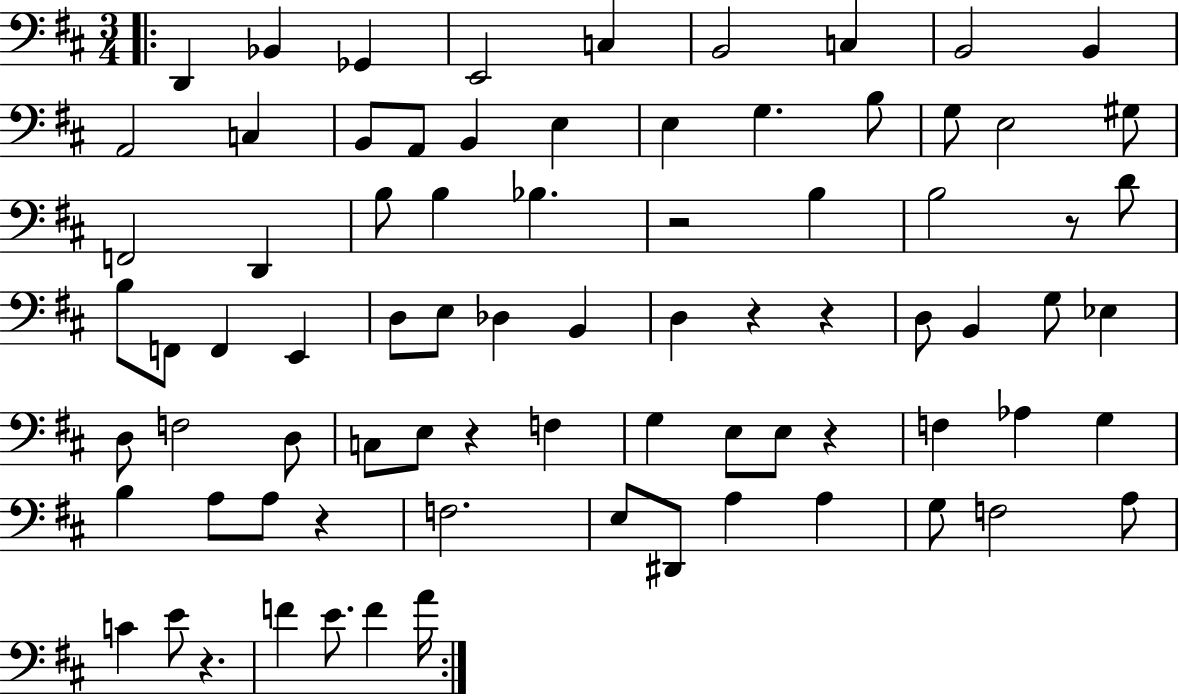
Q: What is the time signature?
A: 3/4